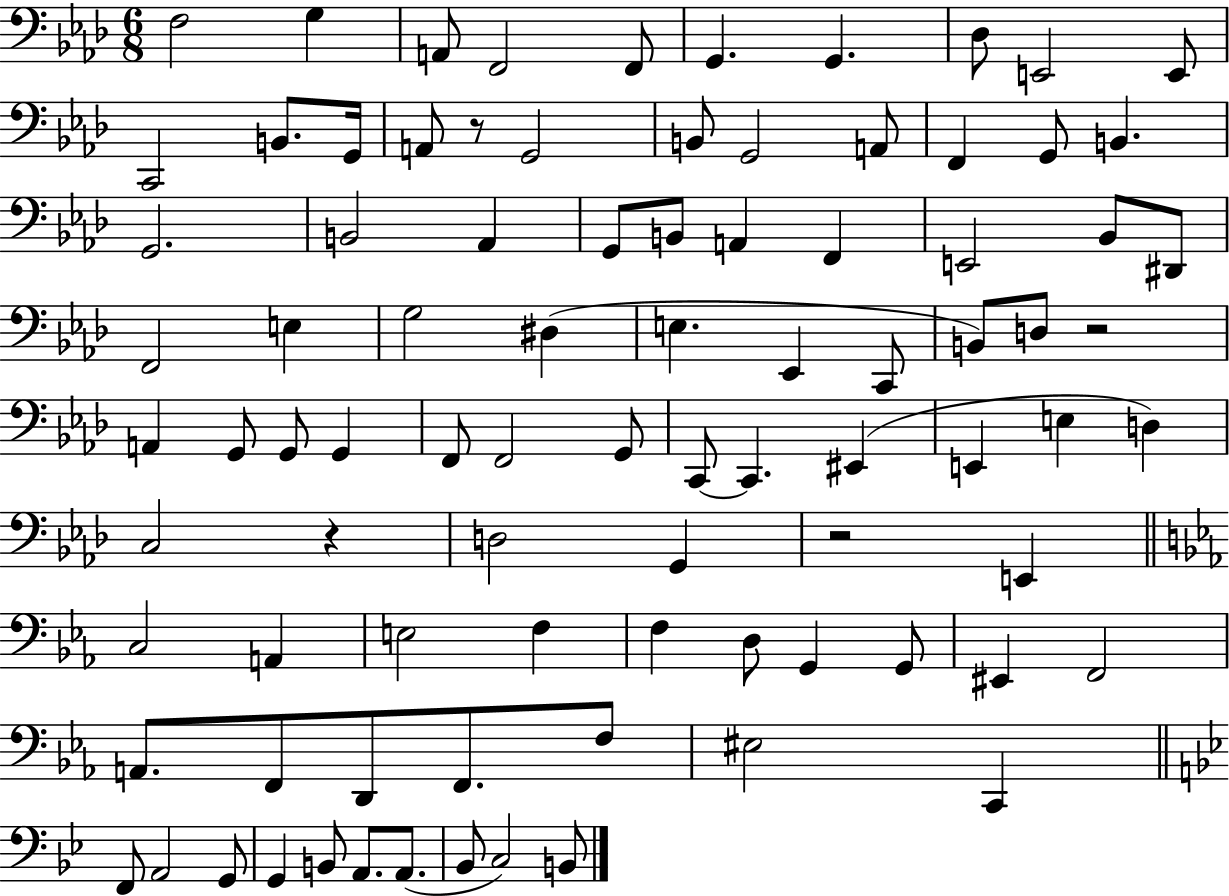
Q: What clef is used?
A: bass